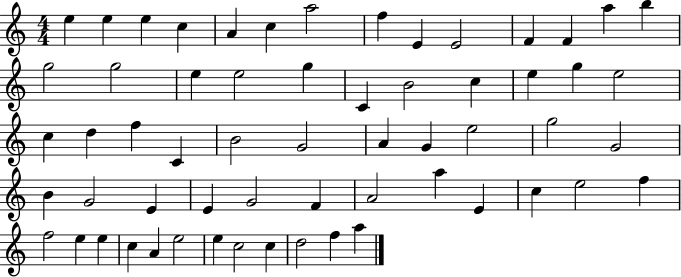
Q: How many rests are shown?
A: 0